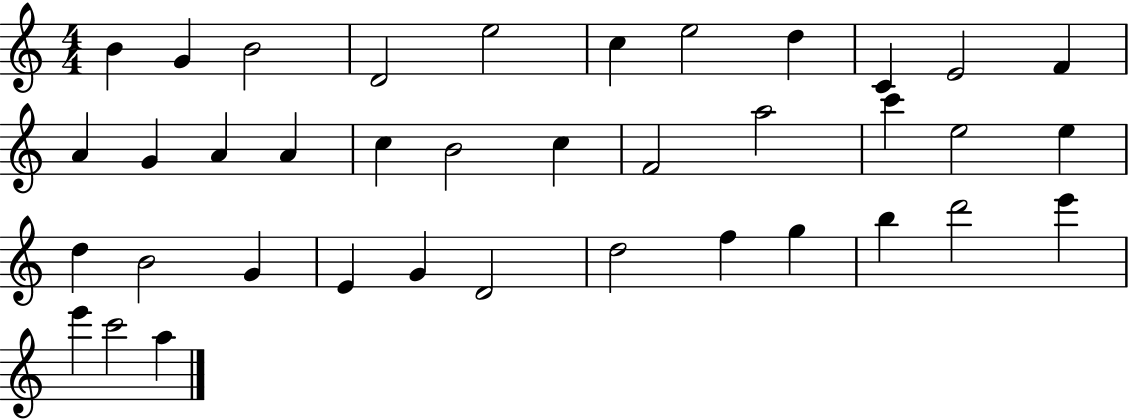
B4/q G4/q B4/h D4/h E5/h C5/q E5/h D5/q C4/q E4/h F4/q A4/q G4/q A4/q A4/q C5/q B4/h C5/q F4/h A5/h C6/q E5/h E5/q D5/q B4/h G4/q E4/q G4/q D4/h D5/h F5/q G5/q B5/q D6/h E6/q E6/q C6/h A5/q